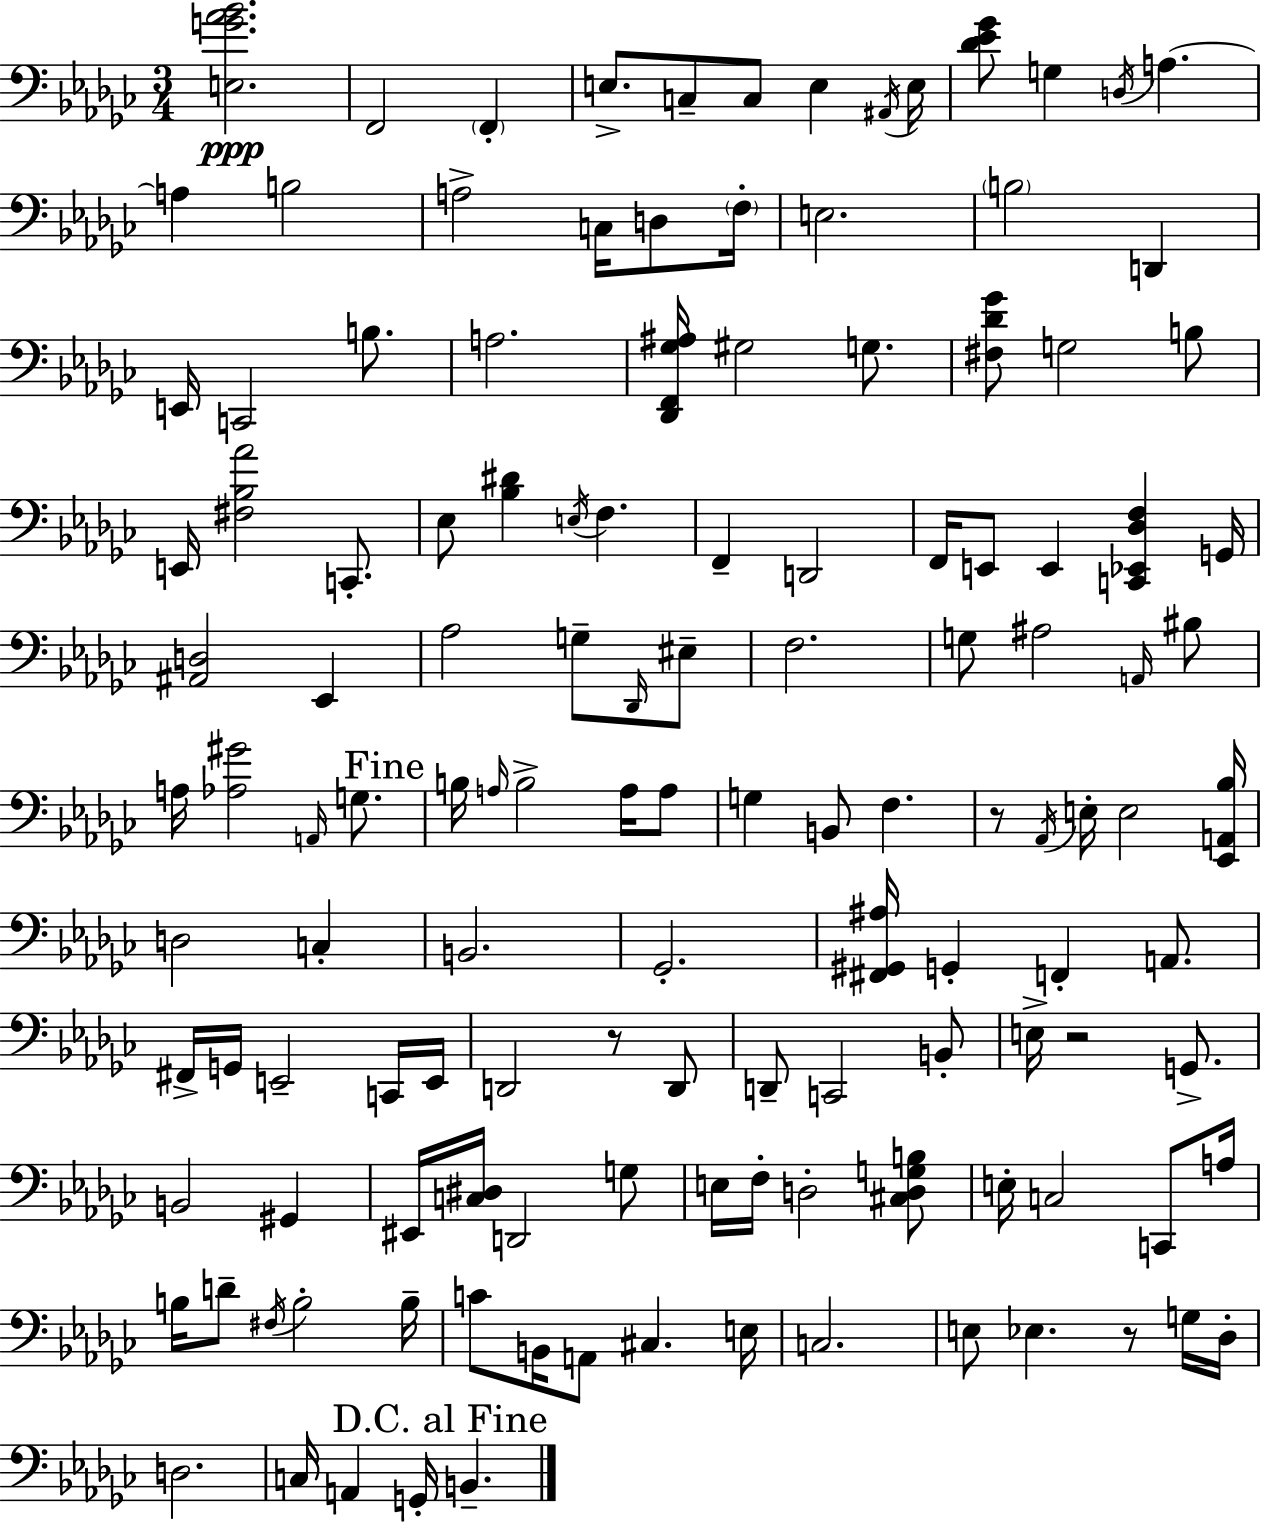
{
  \clef bass
  \numericTimeSignature
  \time 3/4
  \key ees \minor
  <e g' aes' bes'>2.\ppp | f,2 \parenthesize f,4-. | e8.-> c8-- c8 e4 \acciaccatura { ais,16 } e16 | <des' ees' ges'>8 g4 \acciaccatura { d16 } a4.~ | \break a4 b2 | a2-> c16 d8 \parenthesize f16-. | e2. | \parenthesize b2 d,4 | \break e,16 c,2 b8. | a2. | <des, f, ges ais>16 gis2 g8. | <fis des' ges'>8 g2 b8 | \break e,16 <fis bes aes'>2 c,8.-. | ees8 <bes dis'>4 \acciaccatura { e16 } f4. | f,4-- d,2 | f,16 e,8 e,4 <c, ees, des f>4 g,16 | \break <ais, d>2 ees,4 | aes2 g8-- \grace { des,16 } eis8-- | f2. | g8 ais2 \grace { a,16 } bis8 | \break a16 <aes gis'>2 \grace { a,16 } g8. | \once \override Score.RehearsalMark.break-visibility = #begin-of-line-invisible \once \override Score.RehearsalMark.self-alignment-X = #RIGHT \mark "Fine" b16 \grace { a16 } b2-> a16 a8 | g4 b,8 f4. | r8 \acciaccatura { aes,16 } e16-. e2 <ees, a, bes>16 | \break d2 c4-. | b,2. | ges,2.-. | <fis, gis, ais>16 g,4-. f,4-. a,8. | \break fis,16-> g,16 e,2-- c,16 e,16 | d,2 r8 d,8 | d,8-- c,2 b,8-. | e16-> r2 g,8.-> | \break b,2 gis,4 | eis,16 <c dis>16 d,2 g8 | e16 f16-. d2-. <cis d g b>8 | e16-. c2 c,8 a16 | \break b16 d'8-- \acciaccatura { fis16 } b2-. b16-- | c'8 b,16 a,8 cis4. e16 | c2. | e8 ees4. r8 g16 des16-. | \break d2. | c16 a,4 g,16-. b,4.-- | \once \override Score.RehearsalMark.break-visibility = #begin-of-line-invisible \once \override Score.RehearsalMark.self-alignment-X = #RIGHT \mark "D.C. al Fine" \bar "|."
}